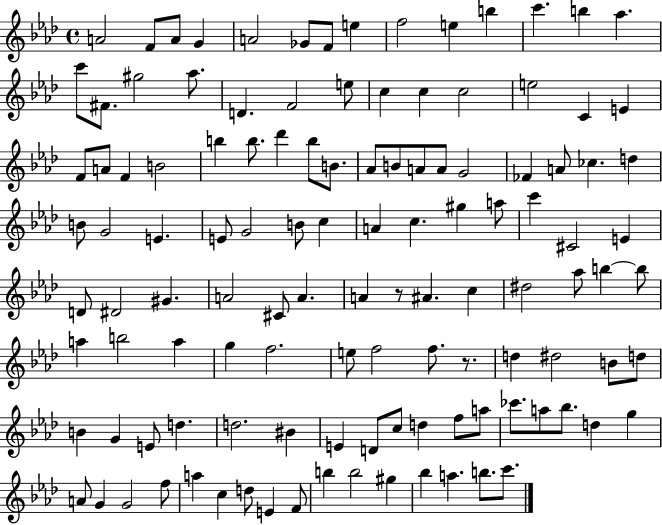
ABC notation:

X:1
T:
M:C
L:1/8
K:Ab
=A4 F =A G2 | =A4 _G F =e2 | f4 =e2 =b2 | c'3 =b2 a3 |
c' ^F3/2 ^g4 a3/2 | =D3 F4 =e | c2 c2 c4 | =e4 C2 =E2 |
F =A F2 =B4 | =b2 =b3/2 d'2 =b =B3/2 | A =B =A =A G4 | _F2 =A _c3 =d2 |
=B G4 =E3 | =E G4 =B c2 | =A2 c3 ^g2 =a | c'2 ^C4 =E2 |
=D ^D4 ^G3 | =A4 ^C =A3 | =A2 z ^A3 c2 | ^d4 a =b2- =b |
=a2 =b4 =a2 | g2 f6 | =e f4 f3/2 z3/2 | =d2 ^d4 =B =d |
=B2 G2 =E =d3 | =d6 ^B2 | =E2 =D c =d2 f =a | _c'3/2 =a b3/2 =d2 g2 |
=A G2 G4 f | =a2 c2 =d =E2 F | =b2 =b4 ^g2 | b2 =a3 =b3/2 c'3/2 |]